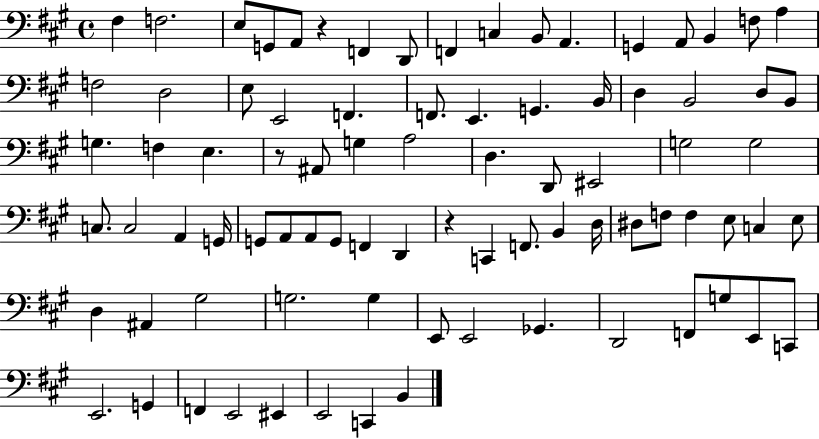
F#3/q F3/h. E3/e G2/e A2/e R/q F2/q D2/e F2/q C3/q B2/e A2/q. G2/q A2/e B2/q F3/e A3/q F3/h D3/h E3/e E2/h F2/q. F2/e. E2/q. G2/q. B2/s D3/q B2/h D3/e B2/e G3/q. F3/q E3/q. R/e A#2/e G3/q A3/h D3/q. D2/e E#2/h G3/h G3/h C3/e. C3/h A2/q G2/s G2/e A2/e A2/e G2/e F2/q D2/q R/q C2/q F2/e. B2/q D3/s D#3/e F3/e F3/q E3/e C3/q E3/e D3/q A#2/q G#3/h G3/h. G3/q E2/e E2/h Gb2/q. D2/h F2/e G3/e E2/e C2/e E2/h. G2/q F2/q E2/h E#2/q E2/h C2/q B2/q